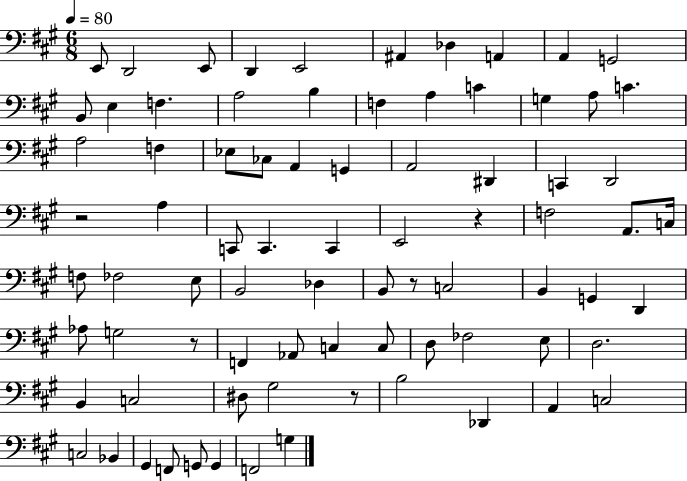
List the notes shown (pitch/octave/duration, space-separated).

E2/e D2/h E2/e D2/q E2/h A#2/q Db3/q A2/q A2/q G2/h B2/e E3/q F3/q. A3/h B3/q F3/q A3/q C4/q G3/q A3/e C4/q. A3/h F3/q Eb3/e Cb3/e A2/q G2/q A2/h D#2/q C2/q D2/h R/h A3/q C2/e C2/q. C2/q E2/h R/q F3/h A2/e. C3/s F3/e Fb3/h E3/e B2/h Db3/q B2/e R/e C3/h B2/q G2/q D2/q Ab3/e G3/h R/e F2/q Ab2/e C3/q C3/e D3/e Fb3/h E3/e D3/h. B2/q C3/h D#3/e G#3/h R/e B3/h Db2/q A2/q C3/h C3/h Bb2/q G#2/q F2/e G2/e G2/q F2/h G3/q